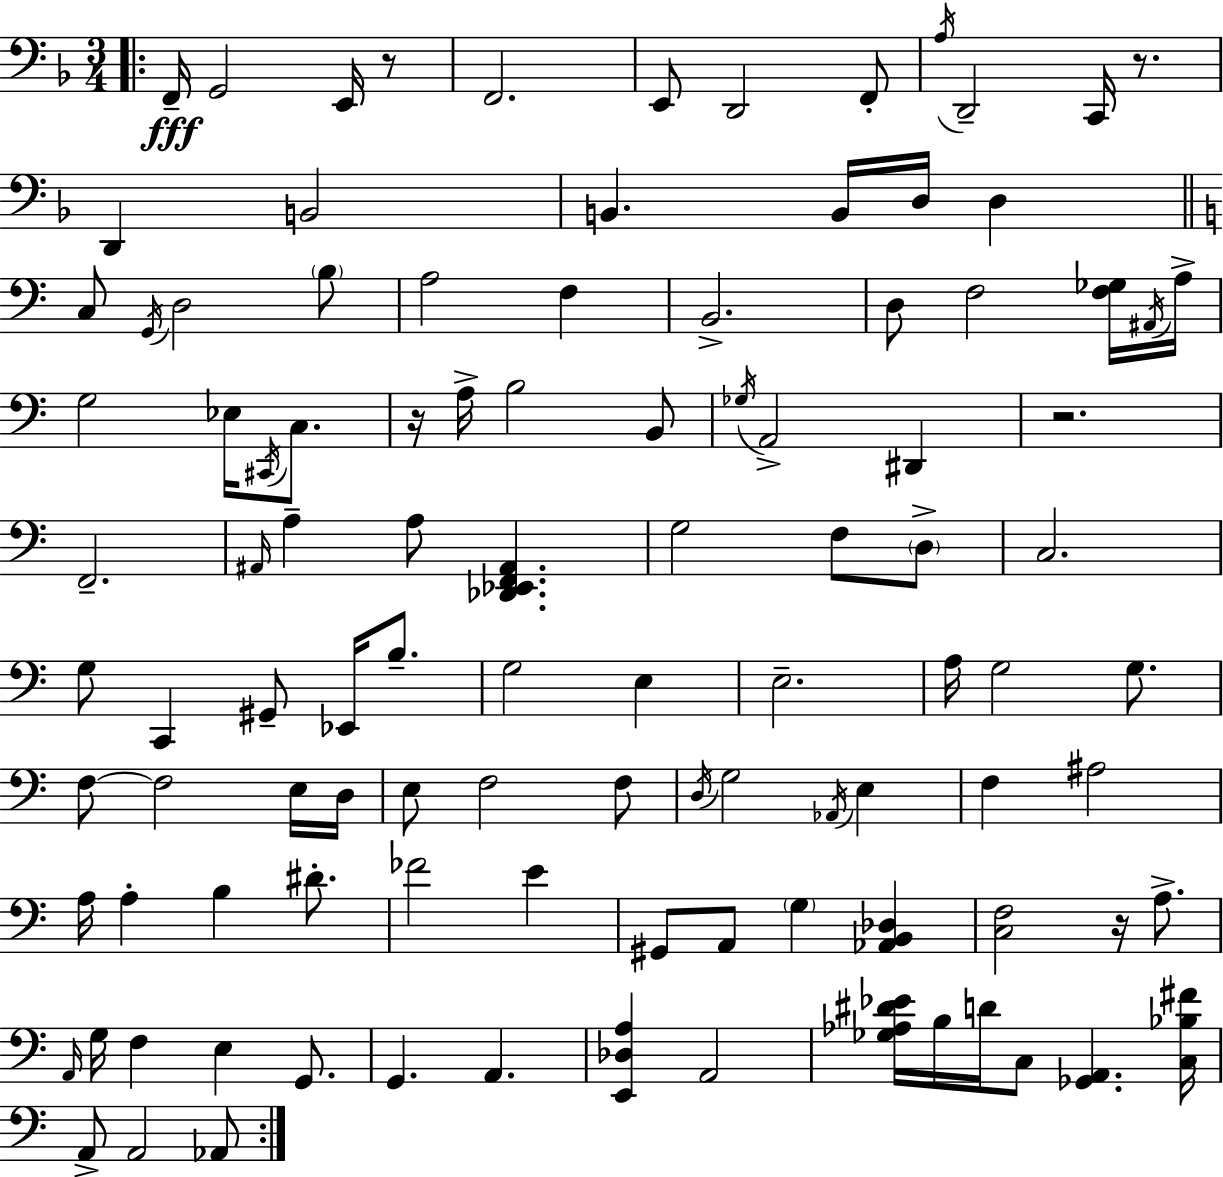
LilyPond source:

{
  \clef bass
  \numericTimeSignature
  \time 3/4
  \key d \minor
  \repeat volta 2 { \bar ".|:" f,16--\fff g,2 e,16 r8 | f,2. | e,8 d,2 f,8-. | \acciaccatura { a16 } d,2-- c,16 r8. | \break d,4 b,2 | b,4. b,16 d16 d4 | \bar "||" \break \key c \major c8 \acciaccatura { g,16 } d2 \parenthesize b8 | a2 f4 | b,2.-> | d8 f2 <f ges>16 \acciaccatura { ais,16 } a16-> | \break g2 ees16 \acciaccatura { cis,16 } c8. | r16 a16-> b2 b,8 | \acciaccatura { ges16 } a,2-> dis,4 | r2. | \break f,2.-- | \grace { ais,16 } a4-- a8 <des, ees, f, ais,>4. | g2 f8 \parenthesize d8-> | c2. | \break g8 c,4 gis,8-- ees,16 b8.-- | g2 e4 | e2.-- | a16 g2 g8. | \break f8~ f2 e16 d16 | e8 f2 f8 | \acciaccatura { d16 } g2 \acciaccatura { aes,16 } e4 | f4 ais2 | \break a16 a4-. b4 dis'8.-. | fes'2 e'4 | gis,8 a,8 \parenthesize g4 <aes, b, des>4 | <c f>2 r16 a8.-> | \break \grace { a,16 } g16 f4 e4 g,8. | g,4. a,4. | <e, des a>4 a,2 | <ges aes dis' ees'>16 b16 d'16 c8 <ges, a,>4. <c bes fis'>16 | \break a,8-> a,2 aes,8 | }
}